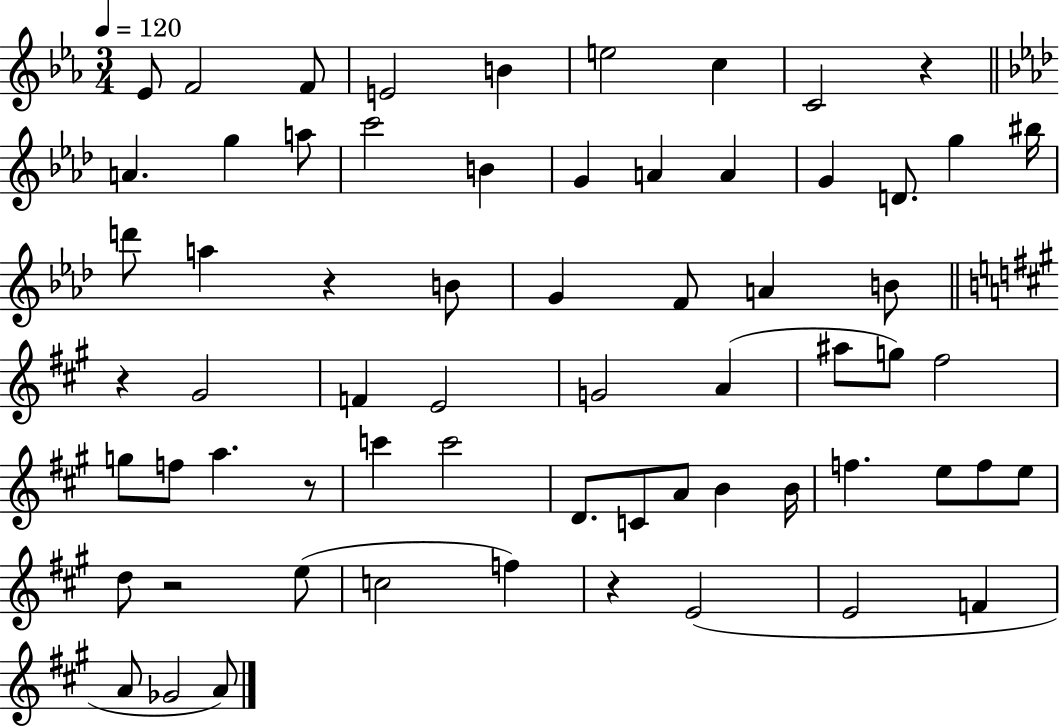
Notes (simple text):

Eb4/e F4/h F4/e E4/h B4/q E5/h C5/q C4/h R/q A4/q. G5/q A5/e C6/h B4/q G4/q A4/q A4/q G4/q D4/e. G5/q B#5/s D6/e A5/q R/q B4/e G4/q F4/e A4/q B4/e R/q G#4/h F4/q E4/h G4/h A4/q A#5/e G5/e F#5/h G5/e F5/e A5/q. R/e C6/q C6/h D4/e. C4/e A4/e B4/q B4/s F5/q. E5/e F5/e E5/e D5/e R/h E5/e C5/h F5/q R/q E4/h E4/h F4/q A4/e Gb4/h A4/e